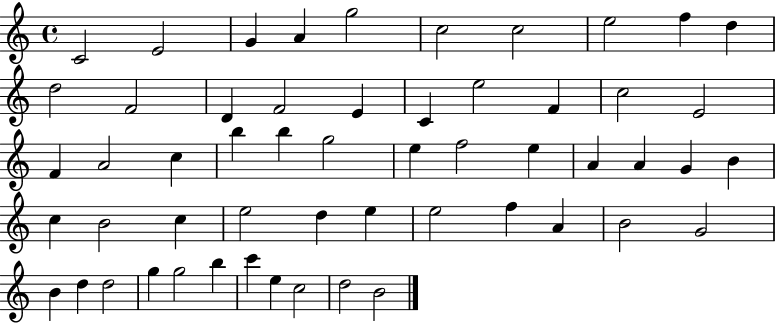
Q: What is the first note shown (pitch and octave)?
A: C4